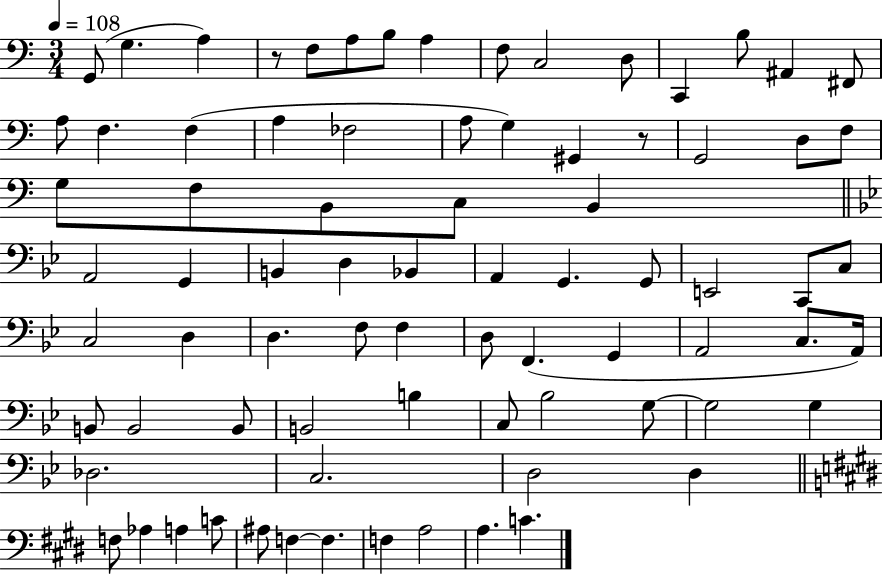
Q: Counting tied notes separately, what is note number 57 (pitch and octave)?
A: B3